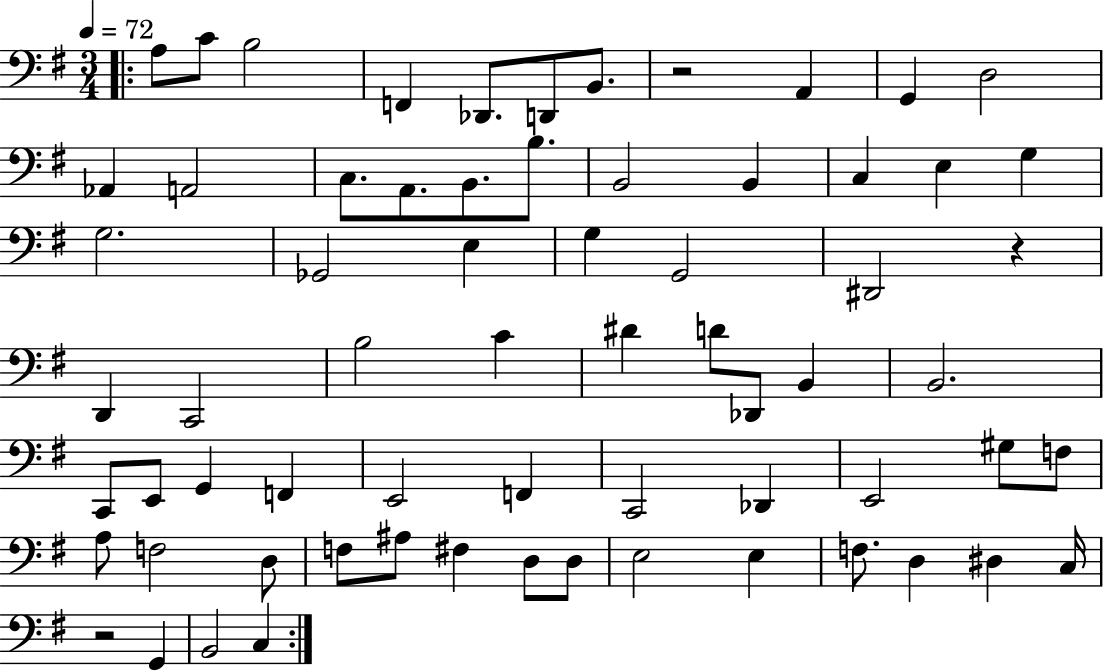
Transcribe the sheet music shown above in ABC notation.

X:1
T:
M:3/4
L:1/8
Q:1/4=72
K:G clef=bass
|: A, C B,4 | =F,,2 _D,,3/2 =D,, B,,3/2 | z4 A,,2 | G,,2 D,4 |
_A,,2 =A,,4 | C,3/2 A,,3/2 B,,3/2 B,3/2 | B,,4 B,,2 | C,2 E,2 G,2 |
G,6 | _G,,4 E,2 | G,2 G,,4 | ^D,,4 z2 |
D,,2 C,,4 | B,4 C2 | ^D2 =D _D,, B,,2 | B,,6 |
C,, E,, G,,2 =F,,2 | E,,4 =F,,2 | C,,4 _D,,2 | E,,4 ^G, =F, |
A, =F,4 D, | =F, ^A, ^F,2 D, D, | E,4 E,2 | =F,3/2 D,2 ^D,2 C,/2 |
z4 G,,2 | B,,4 C,2 :|